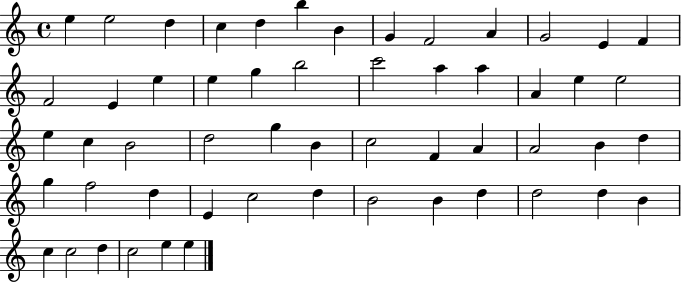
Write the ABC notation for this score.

X:1
T:
M:C
L:1/8
K:C
e2 e4 d2 | c2 d2 b2 B2 | G2 F4 A2 | G4 E2 F2 |
F4 E2 e2 | e2 g2 b4 | c'4 a2 a2 | A2 e2 e4 |
e2 c2 B4 | d4 g2 B2 | c4 F2 A2 | A4 B2 d2 |
g2 f4 d2 | E2 c4 d2 | B4 B2 d2 | d4 d2 B2 |
c2 c4 d2 | c4 e2 e2 |]